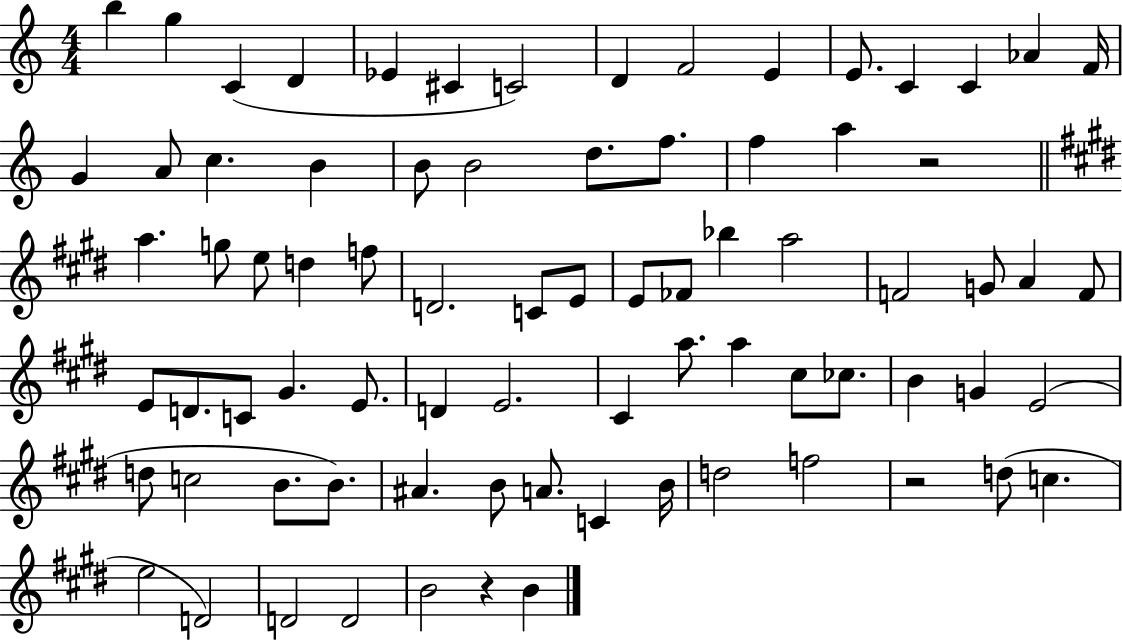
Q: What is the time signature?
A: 4/4